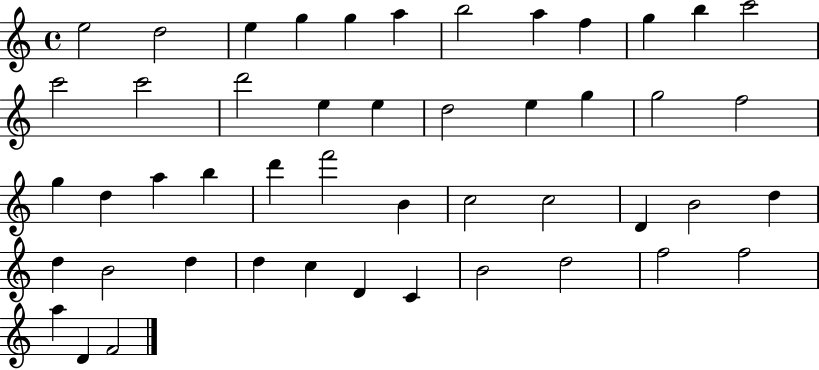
E5/h D5/h E5/q G5/q G5/q A5/q B5/h A5/q F5/q G5/q B5/q C6/h C6/h C6/h D6/h E5/q E5/q D5/h E5/q G5/q G5/h F5/h G5/q D5/q A5/q B5/q D6/q F6/h B4/q C5/h C5/h D4/q B4/h D5/q D5/q B4/h D5/q D5/q C5/q D4/q C4/q B4/h D5/h F5/h F5/h A5/q D4/q F4/h